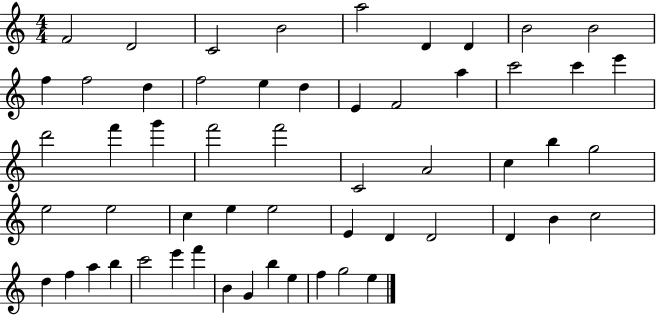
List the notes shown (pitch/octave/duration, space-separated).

F4/h D4/h C4/h B4/h A5/h D4/q D4/q B4/h B4/h F5/q F5/h D5/q F5/h E5/q D5/q E4/q F4/h A5/q C6/h C6/q E6/q D6/h F6/q G6/q F6/h F6/h C4/h A4/h C5/q B5/q G5/h E5/h E5/h C5/q E5/q E5/h E4/q D4/q D4/h D4/q B4/q C5/h D5/q F5/q A5/q B5/q C6/h E6/q F6/q B4/q G4/q B5/q E5/q F5/q G5/h E5/q